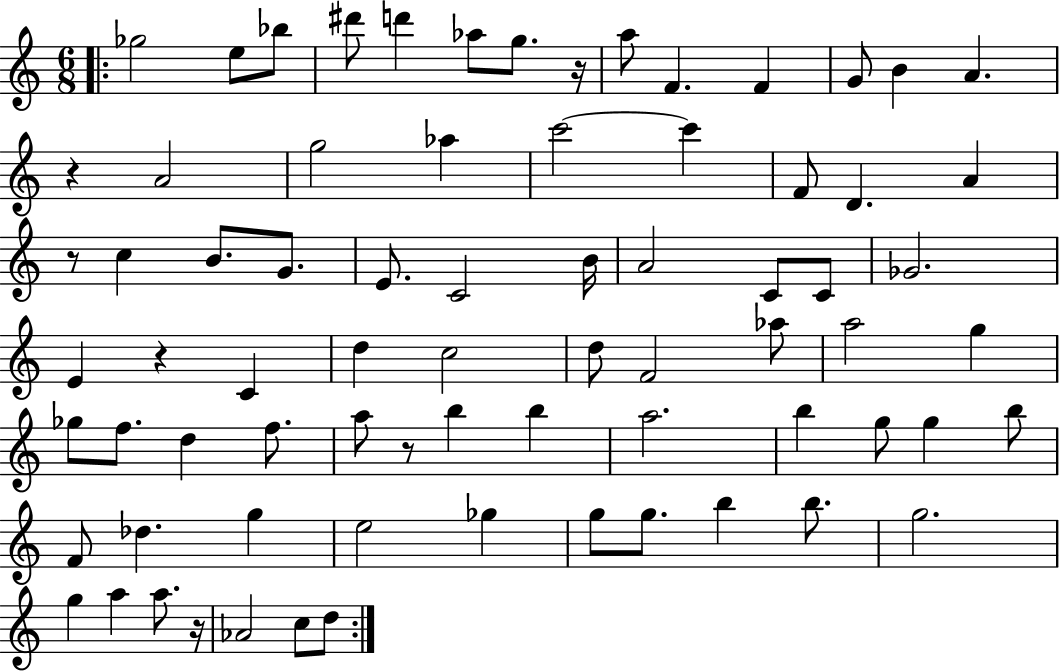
Gb5/h E5/e Bb5/e D#6/e D6/q Ab5/e G5/e. R/s A5/e F4/q. F4/q G4/e B4/q A4/q. R/q A4/h G5/h Ab5/q C6/h C6/q F4/e D4/q. A4/q R/e C5/q B4/e. G4/e. E4/e. C4/h B4/s A4/h C4/e C4/e Gb4/h. E4/q R/q C4/q D5/q C5/h D5/e F4/h Ab5/e A5/h G5/q Gb5/e F5/e. D5/q F5/e. A5/e R/e B5/q B5/q A5/h. B5/q G5/e G5/q B5/e F4/e Db5/q. G5/q E5/h Gb5/q G5/e G5/e. B5/q B5/e. G5/h. G5/q A5/q A5/e. R/s Ab4/h C5/e D5/e